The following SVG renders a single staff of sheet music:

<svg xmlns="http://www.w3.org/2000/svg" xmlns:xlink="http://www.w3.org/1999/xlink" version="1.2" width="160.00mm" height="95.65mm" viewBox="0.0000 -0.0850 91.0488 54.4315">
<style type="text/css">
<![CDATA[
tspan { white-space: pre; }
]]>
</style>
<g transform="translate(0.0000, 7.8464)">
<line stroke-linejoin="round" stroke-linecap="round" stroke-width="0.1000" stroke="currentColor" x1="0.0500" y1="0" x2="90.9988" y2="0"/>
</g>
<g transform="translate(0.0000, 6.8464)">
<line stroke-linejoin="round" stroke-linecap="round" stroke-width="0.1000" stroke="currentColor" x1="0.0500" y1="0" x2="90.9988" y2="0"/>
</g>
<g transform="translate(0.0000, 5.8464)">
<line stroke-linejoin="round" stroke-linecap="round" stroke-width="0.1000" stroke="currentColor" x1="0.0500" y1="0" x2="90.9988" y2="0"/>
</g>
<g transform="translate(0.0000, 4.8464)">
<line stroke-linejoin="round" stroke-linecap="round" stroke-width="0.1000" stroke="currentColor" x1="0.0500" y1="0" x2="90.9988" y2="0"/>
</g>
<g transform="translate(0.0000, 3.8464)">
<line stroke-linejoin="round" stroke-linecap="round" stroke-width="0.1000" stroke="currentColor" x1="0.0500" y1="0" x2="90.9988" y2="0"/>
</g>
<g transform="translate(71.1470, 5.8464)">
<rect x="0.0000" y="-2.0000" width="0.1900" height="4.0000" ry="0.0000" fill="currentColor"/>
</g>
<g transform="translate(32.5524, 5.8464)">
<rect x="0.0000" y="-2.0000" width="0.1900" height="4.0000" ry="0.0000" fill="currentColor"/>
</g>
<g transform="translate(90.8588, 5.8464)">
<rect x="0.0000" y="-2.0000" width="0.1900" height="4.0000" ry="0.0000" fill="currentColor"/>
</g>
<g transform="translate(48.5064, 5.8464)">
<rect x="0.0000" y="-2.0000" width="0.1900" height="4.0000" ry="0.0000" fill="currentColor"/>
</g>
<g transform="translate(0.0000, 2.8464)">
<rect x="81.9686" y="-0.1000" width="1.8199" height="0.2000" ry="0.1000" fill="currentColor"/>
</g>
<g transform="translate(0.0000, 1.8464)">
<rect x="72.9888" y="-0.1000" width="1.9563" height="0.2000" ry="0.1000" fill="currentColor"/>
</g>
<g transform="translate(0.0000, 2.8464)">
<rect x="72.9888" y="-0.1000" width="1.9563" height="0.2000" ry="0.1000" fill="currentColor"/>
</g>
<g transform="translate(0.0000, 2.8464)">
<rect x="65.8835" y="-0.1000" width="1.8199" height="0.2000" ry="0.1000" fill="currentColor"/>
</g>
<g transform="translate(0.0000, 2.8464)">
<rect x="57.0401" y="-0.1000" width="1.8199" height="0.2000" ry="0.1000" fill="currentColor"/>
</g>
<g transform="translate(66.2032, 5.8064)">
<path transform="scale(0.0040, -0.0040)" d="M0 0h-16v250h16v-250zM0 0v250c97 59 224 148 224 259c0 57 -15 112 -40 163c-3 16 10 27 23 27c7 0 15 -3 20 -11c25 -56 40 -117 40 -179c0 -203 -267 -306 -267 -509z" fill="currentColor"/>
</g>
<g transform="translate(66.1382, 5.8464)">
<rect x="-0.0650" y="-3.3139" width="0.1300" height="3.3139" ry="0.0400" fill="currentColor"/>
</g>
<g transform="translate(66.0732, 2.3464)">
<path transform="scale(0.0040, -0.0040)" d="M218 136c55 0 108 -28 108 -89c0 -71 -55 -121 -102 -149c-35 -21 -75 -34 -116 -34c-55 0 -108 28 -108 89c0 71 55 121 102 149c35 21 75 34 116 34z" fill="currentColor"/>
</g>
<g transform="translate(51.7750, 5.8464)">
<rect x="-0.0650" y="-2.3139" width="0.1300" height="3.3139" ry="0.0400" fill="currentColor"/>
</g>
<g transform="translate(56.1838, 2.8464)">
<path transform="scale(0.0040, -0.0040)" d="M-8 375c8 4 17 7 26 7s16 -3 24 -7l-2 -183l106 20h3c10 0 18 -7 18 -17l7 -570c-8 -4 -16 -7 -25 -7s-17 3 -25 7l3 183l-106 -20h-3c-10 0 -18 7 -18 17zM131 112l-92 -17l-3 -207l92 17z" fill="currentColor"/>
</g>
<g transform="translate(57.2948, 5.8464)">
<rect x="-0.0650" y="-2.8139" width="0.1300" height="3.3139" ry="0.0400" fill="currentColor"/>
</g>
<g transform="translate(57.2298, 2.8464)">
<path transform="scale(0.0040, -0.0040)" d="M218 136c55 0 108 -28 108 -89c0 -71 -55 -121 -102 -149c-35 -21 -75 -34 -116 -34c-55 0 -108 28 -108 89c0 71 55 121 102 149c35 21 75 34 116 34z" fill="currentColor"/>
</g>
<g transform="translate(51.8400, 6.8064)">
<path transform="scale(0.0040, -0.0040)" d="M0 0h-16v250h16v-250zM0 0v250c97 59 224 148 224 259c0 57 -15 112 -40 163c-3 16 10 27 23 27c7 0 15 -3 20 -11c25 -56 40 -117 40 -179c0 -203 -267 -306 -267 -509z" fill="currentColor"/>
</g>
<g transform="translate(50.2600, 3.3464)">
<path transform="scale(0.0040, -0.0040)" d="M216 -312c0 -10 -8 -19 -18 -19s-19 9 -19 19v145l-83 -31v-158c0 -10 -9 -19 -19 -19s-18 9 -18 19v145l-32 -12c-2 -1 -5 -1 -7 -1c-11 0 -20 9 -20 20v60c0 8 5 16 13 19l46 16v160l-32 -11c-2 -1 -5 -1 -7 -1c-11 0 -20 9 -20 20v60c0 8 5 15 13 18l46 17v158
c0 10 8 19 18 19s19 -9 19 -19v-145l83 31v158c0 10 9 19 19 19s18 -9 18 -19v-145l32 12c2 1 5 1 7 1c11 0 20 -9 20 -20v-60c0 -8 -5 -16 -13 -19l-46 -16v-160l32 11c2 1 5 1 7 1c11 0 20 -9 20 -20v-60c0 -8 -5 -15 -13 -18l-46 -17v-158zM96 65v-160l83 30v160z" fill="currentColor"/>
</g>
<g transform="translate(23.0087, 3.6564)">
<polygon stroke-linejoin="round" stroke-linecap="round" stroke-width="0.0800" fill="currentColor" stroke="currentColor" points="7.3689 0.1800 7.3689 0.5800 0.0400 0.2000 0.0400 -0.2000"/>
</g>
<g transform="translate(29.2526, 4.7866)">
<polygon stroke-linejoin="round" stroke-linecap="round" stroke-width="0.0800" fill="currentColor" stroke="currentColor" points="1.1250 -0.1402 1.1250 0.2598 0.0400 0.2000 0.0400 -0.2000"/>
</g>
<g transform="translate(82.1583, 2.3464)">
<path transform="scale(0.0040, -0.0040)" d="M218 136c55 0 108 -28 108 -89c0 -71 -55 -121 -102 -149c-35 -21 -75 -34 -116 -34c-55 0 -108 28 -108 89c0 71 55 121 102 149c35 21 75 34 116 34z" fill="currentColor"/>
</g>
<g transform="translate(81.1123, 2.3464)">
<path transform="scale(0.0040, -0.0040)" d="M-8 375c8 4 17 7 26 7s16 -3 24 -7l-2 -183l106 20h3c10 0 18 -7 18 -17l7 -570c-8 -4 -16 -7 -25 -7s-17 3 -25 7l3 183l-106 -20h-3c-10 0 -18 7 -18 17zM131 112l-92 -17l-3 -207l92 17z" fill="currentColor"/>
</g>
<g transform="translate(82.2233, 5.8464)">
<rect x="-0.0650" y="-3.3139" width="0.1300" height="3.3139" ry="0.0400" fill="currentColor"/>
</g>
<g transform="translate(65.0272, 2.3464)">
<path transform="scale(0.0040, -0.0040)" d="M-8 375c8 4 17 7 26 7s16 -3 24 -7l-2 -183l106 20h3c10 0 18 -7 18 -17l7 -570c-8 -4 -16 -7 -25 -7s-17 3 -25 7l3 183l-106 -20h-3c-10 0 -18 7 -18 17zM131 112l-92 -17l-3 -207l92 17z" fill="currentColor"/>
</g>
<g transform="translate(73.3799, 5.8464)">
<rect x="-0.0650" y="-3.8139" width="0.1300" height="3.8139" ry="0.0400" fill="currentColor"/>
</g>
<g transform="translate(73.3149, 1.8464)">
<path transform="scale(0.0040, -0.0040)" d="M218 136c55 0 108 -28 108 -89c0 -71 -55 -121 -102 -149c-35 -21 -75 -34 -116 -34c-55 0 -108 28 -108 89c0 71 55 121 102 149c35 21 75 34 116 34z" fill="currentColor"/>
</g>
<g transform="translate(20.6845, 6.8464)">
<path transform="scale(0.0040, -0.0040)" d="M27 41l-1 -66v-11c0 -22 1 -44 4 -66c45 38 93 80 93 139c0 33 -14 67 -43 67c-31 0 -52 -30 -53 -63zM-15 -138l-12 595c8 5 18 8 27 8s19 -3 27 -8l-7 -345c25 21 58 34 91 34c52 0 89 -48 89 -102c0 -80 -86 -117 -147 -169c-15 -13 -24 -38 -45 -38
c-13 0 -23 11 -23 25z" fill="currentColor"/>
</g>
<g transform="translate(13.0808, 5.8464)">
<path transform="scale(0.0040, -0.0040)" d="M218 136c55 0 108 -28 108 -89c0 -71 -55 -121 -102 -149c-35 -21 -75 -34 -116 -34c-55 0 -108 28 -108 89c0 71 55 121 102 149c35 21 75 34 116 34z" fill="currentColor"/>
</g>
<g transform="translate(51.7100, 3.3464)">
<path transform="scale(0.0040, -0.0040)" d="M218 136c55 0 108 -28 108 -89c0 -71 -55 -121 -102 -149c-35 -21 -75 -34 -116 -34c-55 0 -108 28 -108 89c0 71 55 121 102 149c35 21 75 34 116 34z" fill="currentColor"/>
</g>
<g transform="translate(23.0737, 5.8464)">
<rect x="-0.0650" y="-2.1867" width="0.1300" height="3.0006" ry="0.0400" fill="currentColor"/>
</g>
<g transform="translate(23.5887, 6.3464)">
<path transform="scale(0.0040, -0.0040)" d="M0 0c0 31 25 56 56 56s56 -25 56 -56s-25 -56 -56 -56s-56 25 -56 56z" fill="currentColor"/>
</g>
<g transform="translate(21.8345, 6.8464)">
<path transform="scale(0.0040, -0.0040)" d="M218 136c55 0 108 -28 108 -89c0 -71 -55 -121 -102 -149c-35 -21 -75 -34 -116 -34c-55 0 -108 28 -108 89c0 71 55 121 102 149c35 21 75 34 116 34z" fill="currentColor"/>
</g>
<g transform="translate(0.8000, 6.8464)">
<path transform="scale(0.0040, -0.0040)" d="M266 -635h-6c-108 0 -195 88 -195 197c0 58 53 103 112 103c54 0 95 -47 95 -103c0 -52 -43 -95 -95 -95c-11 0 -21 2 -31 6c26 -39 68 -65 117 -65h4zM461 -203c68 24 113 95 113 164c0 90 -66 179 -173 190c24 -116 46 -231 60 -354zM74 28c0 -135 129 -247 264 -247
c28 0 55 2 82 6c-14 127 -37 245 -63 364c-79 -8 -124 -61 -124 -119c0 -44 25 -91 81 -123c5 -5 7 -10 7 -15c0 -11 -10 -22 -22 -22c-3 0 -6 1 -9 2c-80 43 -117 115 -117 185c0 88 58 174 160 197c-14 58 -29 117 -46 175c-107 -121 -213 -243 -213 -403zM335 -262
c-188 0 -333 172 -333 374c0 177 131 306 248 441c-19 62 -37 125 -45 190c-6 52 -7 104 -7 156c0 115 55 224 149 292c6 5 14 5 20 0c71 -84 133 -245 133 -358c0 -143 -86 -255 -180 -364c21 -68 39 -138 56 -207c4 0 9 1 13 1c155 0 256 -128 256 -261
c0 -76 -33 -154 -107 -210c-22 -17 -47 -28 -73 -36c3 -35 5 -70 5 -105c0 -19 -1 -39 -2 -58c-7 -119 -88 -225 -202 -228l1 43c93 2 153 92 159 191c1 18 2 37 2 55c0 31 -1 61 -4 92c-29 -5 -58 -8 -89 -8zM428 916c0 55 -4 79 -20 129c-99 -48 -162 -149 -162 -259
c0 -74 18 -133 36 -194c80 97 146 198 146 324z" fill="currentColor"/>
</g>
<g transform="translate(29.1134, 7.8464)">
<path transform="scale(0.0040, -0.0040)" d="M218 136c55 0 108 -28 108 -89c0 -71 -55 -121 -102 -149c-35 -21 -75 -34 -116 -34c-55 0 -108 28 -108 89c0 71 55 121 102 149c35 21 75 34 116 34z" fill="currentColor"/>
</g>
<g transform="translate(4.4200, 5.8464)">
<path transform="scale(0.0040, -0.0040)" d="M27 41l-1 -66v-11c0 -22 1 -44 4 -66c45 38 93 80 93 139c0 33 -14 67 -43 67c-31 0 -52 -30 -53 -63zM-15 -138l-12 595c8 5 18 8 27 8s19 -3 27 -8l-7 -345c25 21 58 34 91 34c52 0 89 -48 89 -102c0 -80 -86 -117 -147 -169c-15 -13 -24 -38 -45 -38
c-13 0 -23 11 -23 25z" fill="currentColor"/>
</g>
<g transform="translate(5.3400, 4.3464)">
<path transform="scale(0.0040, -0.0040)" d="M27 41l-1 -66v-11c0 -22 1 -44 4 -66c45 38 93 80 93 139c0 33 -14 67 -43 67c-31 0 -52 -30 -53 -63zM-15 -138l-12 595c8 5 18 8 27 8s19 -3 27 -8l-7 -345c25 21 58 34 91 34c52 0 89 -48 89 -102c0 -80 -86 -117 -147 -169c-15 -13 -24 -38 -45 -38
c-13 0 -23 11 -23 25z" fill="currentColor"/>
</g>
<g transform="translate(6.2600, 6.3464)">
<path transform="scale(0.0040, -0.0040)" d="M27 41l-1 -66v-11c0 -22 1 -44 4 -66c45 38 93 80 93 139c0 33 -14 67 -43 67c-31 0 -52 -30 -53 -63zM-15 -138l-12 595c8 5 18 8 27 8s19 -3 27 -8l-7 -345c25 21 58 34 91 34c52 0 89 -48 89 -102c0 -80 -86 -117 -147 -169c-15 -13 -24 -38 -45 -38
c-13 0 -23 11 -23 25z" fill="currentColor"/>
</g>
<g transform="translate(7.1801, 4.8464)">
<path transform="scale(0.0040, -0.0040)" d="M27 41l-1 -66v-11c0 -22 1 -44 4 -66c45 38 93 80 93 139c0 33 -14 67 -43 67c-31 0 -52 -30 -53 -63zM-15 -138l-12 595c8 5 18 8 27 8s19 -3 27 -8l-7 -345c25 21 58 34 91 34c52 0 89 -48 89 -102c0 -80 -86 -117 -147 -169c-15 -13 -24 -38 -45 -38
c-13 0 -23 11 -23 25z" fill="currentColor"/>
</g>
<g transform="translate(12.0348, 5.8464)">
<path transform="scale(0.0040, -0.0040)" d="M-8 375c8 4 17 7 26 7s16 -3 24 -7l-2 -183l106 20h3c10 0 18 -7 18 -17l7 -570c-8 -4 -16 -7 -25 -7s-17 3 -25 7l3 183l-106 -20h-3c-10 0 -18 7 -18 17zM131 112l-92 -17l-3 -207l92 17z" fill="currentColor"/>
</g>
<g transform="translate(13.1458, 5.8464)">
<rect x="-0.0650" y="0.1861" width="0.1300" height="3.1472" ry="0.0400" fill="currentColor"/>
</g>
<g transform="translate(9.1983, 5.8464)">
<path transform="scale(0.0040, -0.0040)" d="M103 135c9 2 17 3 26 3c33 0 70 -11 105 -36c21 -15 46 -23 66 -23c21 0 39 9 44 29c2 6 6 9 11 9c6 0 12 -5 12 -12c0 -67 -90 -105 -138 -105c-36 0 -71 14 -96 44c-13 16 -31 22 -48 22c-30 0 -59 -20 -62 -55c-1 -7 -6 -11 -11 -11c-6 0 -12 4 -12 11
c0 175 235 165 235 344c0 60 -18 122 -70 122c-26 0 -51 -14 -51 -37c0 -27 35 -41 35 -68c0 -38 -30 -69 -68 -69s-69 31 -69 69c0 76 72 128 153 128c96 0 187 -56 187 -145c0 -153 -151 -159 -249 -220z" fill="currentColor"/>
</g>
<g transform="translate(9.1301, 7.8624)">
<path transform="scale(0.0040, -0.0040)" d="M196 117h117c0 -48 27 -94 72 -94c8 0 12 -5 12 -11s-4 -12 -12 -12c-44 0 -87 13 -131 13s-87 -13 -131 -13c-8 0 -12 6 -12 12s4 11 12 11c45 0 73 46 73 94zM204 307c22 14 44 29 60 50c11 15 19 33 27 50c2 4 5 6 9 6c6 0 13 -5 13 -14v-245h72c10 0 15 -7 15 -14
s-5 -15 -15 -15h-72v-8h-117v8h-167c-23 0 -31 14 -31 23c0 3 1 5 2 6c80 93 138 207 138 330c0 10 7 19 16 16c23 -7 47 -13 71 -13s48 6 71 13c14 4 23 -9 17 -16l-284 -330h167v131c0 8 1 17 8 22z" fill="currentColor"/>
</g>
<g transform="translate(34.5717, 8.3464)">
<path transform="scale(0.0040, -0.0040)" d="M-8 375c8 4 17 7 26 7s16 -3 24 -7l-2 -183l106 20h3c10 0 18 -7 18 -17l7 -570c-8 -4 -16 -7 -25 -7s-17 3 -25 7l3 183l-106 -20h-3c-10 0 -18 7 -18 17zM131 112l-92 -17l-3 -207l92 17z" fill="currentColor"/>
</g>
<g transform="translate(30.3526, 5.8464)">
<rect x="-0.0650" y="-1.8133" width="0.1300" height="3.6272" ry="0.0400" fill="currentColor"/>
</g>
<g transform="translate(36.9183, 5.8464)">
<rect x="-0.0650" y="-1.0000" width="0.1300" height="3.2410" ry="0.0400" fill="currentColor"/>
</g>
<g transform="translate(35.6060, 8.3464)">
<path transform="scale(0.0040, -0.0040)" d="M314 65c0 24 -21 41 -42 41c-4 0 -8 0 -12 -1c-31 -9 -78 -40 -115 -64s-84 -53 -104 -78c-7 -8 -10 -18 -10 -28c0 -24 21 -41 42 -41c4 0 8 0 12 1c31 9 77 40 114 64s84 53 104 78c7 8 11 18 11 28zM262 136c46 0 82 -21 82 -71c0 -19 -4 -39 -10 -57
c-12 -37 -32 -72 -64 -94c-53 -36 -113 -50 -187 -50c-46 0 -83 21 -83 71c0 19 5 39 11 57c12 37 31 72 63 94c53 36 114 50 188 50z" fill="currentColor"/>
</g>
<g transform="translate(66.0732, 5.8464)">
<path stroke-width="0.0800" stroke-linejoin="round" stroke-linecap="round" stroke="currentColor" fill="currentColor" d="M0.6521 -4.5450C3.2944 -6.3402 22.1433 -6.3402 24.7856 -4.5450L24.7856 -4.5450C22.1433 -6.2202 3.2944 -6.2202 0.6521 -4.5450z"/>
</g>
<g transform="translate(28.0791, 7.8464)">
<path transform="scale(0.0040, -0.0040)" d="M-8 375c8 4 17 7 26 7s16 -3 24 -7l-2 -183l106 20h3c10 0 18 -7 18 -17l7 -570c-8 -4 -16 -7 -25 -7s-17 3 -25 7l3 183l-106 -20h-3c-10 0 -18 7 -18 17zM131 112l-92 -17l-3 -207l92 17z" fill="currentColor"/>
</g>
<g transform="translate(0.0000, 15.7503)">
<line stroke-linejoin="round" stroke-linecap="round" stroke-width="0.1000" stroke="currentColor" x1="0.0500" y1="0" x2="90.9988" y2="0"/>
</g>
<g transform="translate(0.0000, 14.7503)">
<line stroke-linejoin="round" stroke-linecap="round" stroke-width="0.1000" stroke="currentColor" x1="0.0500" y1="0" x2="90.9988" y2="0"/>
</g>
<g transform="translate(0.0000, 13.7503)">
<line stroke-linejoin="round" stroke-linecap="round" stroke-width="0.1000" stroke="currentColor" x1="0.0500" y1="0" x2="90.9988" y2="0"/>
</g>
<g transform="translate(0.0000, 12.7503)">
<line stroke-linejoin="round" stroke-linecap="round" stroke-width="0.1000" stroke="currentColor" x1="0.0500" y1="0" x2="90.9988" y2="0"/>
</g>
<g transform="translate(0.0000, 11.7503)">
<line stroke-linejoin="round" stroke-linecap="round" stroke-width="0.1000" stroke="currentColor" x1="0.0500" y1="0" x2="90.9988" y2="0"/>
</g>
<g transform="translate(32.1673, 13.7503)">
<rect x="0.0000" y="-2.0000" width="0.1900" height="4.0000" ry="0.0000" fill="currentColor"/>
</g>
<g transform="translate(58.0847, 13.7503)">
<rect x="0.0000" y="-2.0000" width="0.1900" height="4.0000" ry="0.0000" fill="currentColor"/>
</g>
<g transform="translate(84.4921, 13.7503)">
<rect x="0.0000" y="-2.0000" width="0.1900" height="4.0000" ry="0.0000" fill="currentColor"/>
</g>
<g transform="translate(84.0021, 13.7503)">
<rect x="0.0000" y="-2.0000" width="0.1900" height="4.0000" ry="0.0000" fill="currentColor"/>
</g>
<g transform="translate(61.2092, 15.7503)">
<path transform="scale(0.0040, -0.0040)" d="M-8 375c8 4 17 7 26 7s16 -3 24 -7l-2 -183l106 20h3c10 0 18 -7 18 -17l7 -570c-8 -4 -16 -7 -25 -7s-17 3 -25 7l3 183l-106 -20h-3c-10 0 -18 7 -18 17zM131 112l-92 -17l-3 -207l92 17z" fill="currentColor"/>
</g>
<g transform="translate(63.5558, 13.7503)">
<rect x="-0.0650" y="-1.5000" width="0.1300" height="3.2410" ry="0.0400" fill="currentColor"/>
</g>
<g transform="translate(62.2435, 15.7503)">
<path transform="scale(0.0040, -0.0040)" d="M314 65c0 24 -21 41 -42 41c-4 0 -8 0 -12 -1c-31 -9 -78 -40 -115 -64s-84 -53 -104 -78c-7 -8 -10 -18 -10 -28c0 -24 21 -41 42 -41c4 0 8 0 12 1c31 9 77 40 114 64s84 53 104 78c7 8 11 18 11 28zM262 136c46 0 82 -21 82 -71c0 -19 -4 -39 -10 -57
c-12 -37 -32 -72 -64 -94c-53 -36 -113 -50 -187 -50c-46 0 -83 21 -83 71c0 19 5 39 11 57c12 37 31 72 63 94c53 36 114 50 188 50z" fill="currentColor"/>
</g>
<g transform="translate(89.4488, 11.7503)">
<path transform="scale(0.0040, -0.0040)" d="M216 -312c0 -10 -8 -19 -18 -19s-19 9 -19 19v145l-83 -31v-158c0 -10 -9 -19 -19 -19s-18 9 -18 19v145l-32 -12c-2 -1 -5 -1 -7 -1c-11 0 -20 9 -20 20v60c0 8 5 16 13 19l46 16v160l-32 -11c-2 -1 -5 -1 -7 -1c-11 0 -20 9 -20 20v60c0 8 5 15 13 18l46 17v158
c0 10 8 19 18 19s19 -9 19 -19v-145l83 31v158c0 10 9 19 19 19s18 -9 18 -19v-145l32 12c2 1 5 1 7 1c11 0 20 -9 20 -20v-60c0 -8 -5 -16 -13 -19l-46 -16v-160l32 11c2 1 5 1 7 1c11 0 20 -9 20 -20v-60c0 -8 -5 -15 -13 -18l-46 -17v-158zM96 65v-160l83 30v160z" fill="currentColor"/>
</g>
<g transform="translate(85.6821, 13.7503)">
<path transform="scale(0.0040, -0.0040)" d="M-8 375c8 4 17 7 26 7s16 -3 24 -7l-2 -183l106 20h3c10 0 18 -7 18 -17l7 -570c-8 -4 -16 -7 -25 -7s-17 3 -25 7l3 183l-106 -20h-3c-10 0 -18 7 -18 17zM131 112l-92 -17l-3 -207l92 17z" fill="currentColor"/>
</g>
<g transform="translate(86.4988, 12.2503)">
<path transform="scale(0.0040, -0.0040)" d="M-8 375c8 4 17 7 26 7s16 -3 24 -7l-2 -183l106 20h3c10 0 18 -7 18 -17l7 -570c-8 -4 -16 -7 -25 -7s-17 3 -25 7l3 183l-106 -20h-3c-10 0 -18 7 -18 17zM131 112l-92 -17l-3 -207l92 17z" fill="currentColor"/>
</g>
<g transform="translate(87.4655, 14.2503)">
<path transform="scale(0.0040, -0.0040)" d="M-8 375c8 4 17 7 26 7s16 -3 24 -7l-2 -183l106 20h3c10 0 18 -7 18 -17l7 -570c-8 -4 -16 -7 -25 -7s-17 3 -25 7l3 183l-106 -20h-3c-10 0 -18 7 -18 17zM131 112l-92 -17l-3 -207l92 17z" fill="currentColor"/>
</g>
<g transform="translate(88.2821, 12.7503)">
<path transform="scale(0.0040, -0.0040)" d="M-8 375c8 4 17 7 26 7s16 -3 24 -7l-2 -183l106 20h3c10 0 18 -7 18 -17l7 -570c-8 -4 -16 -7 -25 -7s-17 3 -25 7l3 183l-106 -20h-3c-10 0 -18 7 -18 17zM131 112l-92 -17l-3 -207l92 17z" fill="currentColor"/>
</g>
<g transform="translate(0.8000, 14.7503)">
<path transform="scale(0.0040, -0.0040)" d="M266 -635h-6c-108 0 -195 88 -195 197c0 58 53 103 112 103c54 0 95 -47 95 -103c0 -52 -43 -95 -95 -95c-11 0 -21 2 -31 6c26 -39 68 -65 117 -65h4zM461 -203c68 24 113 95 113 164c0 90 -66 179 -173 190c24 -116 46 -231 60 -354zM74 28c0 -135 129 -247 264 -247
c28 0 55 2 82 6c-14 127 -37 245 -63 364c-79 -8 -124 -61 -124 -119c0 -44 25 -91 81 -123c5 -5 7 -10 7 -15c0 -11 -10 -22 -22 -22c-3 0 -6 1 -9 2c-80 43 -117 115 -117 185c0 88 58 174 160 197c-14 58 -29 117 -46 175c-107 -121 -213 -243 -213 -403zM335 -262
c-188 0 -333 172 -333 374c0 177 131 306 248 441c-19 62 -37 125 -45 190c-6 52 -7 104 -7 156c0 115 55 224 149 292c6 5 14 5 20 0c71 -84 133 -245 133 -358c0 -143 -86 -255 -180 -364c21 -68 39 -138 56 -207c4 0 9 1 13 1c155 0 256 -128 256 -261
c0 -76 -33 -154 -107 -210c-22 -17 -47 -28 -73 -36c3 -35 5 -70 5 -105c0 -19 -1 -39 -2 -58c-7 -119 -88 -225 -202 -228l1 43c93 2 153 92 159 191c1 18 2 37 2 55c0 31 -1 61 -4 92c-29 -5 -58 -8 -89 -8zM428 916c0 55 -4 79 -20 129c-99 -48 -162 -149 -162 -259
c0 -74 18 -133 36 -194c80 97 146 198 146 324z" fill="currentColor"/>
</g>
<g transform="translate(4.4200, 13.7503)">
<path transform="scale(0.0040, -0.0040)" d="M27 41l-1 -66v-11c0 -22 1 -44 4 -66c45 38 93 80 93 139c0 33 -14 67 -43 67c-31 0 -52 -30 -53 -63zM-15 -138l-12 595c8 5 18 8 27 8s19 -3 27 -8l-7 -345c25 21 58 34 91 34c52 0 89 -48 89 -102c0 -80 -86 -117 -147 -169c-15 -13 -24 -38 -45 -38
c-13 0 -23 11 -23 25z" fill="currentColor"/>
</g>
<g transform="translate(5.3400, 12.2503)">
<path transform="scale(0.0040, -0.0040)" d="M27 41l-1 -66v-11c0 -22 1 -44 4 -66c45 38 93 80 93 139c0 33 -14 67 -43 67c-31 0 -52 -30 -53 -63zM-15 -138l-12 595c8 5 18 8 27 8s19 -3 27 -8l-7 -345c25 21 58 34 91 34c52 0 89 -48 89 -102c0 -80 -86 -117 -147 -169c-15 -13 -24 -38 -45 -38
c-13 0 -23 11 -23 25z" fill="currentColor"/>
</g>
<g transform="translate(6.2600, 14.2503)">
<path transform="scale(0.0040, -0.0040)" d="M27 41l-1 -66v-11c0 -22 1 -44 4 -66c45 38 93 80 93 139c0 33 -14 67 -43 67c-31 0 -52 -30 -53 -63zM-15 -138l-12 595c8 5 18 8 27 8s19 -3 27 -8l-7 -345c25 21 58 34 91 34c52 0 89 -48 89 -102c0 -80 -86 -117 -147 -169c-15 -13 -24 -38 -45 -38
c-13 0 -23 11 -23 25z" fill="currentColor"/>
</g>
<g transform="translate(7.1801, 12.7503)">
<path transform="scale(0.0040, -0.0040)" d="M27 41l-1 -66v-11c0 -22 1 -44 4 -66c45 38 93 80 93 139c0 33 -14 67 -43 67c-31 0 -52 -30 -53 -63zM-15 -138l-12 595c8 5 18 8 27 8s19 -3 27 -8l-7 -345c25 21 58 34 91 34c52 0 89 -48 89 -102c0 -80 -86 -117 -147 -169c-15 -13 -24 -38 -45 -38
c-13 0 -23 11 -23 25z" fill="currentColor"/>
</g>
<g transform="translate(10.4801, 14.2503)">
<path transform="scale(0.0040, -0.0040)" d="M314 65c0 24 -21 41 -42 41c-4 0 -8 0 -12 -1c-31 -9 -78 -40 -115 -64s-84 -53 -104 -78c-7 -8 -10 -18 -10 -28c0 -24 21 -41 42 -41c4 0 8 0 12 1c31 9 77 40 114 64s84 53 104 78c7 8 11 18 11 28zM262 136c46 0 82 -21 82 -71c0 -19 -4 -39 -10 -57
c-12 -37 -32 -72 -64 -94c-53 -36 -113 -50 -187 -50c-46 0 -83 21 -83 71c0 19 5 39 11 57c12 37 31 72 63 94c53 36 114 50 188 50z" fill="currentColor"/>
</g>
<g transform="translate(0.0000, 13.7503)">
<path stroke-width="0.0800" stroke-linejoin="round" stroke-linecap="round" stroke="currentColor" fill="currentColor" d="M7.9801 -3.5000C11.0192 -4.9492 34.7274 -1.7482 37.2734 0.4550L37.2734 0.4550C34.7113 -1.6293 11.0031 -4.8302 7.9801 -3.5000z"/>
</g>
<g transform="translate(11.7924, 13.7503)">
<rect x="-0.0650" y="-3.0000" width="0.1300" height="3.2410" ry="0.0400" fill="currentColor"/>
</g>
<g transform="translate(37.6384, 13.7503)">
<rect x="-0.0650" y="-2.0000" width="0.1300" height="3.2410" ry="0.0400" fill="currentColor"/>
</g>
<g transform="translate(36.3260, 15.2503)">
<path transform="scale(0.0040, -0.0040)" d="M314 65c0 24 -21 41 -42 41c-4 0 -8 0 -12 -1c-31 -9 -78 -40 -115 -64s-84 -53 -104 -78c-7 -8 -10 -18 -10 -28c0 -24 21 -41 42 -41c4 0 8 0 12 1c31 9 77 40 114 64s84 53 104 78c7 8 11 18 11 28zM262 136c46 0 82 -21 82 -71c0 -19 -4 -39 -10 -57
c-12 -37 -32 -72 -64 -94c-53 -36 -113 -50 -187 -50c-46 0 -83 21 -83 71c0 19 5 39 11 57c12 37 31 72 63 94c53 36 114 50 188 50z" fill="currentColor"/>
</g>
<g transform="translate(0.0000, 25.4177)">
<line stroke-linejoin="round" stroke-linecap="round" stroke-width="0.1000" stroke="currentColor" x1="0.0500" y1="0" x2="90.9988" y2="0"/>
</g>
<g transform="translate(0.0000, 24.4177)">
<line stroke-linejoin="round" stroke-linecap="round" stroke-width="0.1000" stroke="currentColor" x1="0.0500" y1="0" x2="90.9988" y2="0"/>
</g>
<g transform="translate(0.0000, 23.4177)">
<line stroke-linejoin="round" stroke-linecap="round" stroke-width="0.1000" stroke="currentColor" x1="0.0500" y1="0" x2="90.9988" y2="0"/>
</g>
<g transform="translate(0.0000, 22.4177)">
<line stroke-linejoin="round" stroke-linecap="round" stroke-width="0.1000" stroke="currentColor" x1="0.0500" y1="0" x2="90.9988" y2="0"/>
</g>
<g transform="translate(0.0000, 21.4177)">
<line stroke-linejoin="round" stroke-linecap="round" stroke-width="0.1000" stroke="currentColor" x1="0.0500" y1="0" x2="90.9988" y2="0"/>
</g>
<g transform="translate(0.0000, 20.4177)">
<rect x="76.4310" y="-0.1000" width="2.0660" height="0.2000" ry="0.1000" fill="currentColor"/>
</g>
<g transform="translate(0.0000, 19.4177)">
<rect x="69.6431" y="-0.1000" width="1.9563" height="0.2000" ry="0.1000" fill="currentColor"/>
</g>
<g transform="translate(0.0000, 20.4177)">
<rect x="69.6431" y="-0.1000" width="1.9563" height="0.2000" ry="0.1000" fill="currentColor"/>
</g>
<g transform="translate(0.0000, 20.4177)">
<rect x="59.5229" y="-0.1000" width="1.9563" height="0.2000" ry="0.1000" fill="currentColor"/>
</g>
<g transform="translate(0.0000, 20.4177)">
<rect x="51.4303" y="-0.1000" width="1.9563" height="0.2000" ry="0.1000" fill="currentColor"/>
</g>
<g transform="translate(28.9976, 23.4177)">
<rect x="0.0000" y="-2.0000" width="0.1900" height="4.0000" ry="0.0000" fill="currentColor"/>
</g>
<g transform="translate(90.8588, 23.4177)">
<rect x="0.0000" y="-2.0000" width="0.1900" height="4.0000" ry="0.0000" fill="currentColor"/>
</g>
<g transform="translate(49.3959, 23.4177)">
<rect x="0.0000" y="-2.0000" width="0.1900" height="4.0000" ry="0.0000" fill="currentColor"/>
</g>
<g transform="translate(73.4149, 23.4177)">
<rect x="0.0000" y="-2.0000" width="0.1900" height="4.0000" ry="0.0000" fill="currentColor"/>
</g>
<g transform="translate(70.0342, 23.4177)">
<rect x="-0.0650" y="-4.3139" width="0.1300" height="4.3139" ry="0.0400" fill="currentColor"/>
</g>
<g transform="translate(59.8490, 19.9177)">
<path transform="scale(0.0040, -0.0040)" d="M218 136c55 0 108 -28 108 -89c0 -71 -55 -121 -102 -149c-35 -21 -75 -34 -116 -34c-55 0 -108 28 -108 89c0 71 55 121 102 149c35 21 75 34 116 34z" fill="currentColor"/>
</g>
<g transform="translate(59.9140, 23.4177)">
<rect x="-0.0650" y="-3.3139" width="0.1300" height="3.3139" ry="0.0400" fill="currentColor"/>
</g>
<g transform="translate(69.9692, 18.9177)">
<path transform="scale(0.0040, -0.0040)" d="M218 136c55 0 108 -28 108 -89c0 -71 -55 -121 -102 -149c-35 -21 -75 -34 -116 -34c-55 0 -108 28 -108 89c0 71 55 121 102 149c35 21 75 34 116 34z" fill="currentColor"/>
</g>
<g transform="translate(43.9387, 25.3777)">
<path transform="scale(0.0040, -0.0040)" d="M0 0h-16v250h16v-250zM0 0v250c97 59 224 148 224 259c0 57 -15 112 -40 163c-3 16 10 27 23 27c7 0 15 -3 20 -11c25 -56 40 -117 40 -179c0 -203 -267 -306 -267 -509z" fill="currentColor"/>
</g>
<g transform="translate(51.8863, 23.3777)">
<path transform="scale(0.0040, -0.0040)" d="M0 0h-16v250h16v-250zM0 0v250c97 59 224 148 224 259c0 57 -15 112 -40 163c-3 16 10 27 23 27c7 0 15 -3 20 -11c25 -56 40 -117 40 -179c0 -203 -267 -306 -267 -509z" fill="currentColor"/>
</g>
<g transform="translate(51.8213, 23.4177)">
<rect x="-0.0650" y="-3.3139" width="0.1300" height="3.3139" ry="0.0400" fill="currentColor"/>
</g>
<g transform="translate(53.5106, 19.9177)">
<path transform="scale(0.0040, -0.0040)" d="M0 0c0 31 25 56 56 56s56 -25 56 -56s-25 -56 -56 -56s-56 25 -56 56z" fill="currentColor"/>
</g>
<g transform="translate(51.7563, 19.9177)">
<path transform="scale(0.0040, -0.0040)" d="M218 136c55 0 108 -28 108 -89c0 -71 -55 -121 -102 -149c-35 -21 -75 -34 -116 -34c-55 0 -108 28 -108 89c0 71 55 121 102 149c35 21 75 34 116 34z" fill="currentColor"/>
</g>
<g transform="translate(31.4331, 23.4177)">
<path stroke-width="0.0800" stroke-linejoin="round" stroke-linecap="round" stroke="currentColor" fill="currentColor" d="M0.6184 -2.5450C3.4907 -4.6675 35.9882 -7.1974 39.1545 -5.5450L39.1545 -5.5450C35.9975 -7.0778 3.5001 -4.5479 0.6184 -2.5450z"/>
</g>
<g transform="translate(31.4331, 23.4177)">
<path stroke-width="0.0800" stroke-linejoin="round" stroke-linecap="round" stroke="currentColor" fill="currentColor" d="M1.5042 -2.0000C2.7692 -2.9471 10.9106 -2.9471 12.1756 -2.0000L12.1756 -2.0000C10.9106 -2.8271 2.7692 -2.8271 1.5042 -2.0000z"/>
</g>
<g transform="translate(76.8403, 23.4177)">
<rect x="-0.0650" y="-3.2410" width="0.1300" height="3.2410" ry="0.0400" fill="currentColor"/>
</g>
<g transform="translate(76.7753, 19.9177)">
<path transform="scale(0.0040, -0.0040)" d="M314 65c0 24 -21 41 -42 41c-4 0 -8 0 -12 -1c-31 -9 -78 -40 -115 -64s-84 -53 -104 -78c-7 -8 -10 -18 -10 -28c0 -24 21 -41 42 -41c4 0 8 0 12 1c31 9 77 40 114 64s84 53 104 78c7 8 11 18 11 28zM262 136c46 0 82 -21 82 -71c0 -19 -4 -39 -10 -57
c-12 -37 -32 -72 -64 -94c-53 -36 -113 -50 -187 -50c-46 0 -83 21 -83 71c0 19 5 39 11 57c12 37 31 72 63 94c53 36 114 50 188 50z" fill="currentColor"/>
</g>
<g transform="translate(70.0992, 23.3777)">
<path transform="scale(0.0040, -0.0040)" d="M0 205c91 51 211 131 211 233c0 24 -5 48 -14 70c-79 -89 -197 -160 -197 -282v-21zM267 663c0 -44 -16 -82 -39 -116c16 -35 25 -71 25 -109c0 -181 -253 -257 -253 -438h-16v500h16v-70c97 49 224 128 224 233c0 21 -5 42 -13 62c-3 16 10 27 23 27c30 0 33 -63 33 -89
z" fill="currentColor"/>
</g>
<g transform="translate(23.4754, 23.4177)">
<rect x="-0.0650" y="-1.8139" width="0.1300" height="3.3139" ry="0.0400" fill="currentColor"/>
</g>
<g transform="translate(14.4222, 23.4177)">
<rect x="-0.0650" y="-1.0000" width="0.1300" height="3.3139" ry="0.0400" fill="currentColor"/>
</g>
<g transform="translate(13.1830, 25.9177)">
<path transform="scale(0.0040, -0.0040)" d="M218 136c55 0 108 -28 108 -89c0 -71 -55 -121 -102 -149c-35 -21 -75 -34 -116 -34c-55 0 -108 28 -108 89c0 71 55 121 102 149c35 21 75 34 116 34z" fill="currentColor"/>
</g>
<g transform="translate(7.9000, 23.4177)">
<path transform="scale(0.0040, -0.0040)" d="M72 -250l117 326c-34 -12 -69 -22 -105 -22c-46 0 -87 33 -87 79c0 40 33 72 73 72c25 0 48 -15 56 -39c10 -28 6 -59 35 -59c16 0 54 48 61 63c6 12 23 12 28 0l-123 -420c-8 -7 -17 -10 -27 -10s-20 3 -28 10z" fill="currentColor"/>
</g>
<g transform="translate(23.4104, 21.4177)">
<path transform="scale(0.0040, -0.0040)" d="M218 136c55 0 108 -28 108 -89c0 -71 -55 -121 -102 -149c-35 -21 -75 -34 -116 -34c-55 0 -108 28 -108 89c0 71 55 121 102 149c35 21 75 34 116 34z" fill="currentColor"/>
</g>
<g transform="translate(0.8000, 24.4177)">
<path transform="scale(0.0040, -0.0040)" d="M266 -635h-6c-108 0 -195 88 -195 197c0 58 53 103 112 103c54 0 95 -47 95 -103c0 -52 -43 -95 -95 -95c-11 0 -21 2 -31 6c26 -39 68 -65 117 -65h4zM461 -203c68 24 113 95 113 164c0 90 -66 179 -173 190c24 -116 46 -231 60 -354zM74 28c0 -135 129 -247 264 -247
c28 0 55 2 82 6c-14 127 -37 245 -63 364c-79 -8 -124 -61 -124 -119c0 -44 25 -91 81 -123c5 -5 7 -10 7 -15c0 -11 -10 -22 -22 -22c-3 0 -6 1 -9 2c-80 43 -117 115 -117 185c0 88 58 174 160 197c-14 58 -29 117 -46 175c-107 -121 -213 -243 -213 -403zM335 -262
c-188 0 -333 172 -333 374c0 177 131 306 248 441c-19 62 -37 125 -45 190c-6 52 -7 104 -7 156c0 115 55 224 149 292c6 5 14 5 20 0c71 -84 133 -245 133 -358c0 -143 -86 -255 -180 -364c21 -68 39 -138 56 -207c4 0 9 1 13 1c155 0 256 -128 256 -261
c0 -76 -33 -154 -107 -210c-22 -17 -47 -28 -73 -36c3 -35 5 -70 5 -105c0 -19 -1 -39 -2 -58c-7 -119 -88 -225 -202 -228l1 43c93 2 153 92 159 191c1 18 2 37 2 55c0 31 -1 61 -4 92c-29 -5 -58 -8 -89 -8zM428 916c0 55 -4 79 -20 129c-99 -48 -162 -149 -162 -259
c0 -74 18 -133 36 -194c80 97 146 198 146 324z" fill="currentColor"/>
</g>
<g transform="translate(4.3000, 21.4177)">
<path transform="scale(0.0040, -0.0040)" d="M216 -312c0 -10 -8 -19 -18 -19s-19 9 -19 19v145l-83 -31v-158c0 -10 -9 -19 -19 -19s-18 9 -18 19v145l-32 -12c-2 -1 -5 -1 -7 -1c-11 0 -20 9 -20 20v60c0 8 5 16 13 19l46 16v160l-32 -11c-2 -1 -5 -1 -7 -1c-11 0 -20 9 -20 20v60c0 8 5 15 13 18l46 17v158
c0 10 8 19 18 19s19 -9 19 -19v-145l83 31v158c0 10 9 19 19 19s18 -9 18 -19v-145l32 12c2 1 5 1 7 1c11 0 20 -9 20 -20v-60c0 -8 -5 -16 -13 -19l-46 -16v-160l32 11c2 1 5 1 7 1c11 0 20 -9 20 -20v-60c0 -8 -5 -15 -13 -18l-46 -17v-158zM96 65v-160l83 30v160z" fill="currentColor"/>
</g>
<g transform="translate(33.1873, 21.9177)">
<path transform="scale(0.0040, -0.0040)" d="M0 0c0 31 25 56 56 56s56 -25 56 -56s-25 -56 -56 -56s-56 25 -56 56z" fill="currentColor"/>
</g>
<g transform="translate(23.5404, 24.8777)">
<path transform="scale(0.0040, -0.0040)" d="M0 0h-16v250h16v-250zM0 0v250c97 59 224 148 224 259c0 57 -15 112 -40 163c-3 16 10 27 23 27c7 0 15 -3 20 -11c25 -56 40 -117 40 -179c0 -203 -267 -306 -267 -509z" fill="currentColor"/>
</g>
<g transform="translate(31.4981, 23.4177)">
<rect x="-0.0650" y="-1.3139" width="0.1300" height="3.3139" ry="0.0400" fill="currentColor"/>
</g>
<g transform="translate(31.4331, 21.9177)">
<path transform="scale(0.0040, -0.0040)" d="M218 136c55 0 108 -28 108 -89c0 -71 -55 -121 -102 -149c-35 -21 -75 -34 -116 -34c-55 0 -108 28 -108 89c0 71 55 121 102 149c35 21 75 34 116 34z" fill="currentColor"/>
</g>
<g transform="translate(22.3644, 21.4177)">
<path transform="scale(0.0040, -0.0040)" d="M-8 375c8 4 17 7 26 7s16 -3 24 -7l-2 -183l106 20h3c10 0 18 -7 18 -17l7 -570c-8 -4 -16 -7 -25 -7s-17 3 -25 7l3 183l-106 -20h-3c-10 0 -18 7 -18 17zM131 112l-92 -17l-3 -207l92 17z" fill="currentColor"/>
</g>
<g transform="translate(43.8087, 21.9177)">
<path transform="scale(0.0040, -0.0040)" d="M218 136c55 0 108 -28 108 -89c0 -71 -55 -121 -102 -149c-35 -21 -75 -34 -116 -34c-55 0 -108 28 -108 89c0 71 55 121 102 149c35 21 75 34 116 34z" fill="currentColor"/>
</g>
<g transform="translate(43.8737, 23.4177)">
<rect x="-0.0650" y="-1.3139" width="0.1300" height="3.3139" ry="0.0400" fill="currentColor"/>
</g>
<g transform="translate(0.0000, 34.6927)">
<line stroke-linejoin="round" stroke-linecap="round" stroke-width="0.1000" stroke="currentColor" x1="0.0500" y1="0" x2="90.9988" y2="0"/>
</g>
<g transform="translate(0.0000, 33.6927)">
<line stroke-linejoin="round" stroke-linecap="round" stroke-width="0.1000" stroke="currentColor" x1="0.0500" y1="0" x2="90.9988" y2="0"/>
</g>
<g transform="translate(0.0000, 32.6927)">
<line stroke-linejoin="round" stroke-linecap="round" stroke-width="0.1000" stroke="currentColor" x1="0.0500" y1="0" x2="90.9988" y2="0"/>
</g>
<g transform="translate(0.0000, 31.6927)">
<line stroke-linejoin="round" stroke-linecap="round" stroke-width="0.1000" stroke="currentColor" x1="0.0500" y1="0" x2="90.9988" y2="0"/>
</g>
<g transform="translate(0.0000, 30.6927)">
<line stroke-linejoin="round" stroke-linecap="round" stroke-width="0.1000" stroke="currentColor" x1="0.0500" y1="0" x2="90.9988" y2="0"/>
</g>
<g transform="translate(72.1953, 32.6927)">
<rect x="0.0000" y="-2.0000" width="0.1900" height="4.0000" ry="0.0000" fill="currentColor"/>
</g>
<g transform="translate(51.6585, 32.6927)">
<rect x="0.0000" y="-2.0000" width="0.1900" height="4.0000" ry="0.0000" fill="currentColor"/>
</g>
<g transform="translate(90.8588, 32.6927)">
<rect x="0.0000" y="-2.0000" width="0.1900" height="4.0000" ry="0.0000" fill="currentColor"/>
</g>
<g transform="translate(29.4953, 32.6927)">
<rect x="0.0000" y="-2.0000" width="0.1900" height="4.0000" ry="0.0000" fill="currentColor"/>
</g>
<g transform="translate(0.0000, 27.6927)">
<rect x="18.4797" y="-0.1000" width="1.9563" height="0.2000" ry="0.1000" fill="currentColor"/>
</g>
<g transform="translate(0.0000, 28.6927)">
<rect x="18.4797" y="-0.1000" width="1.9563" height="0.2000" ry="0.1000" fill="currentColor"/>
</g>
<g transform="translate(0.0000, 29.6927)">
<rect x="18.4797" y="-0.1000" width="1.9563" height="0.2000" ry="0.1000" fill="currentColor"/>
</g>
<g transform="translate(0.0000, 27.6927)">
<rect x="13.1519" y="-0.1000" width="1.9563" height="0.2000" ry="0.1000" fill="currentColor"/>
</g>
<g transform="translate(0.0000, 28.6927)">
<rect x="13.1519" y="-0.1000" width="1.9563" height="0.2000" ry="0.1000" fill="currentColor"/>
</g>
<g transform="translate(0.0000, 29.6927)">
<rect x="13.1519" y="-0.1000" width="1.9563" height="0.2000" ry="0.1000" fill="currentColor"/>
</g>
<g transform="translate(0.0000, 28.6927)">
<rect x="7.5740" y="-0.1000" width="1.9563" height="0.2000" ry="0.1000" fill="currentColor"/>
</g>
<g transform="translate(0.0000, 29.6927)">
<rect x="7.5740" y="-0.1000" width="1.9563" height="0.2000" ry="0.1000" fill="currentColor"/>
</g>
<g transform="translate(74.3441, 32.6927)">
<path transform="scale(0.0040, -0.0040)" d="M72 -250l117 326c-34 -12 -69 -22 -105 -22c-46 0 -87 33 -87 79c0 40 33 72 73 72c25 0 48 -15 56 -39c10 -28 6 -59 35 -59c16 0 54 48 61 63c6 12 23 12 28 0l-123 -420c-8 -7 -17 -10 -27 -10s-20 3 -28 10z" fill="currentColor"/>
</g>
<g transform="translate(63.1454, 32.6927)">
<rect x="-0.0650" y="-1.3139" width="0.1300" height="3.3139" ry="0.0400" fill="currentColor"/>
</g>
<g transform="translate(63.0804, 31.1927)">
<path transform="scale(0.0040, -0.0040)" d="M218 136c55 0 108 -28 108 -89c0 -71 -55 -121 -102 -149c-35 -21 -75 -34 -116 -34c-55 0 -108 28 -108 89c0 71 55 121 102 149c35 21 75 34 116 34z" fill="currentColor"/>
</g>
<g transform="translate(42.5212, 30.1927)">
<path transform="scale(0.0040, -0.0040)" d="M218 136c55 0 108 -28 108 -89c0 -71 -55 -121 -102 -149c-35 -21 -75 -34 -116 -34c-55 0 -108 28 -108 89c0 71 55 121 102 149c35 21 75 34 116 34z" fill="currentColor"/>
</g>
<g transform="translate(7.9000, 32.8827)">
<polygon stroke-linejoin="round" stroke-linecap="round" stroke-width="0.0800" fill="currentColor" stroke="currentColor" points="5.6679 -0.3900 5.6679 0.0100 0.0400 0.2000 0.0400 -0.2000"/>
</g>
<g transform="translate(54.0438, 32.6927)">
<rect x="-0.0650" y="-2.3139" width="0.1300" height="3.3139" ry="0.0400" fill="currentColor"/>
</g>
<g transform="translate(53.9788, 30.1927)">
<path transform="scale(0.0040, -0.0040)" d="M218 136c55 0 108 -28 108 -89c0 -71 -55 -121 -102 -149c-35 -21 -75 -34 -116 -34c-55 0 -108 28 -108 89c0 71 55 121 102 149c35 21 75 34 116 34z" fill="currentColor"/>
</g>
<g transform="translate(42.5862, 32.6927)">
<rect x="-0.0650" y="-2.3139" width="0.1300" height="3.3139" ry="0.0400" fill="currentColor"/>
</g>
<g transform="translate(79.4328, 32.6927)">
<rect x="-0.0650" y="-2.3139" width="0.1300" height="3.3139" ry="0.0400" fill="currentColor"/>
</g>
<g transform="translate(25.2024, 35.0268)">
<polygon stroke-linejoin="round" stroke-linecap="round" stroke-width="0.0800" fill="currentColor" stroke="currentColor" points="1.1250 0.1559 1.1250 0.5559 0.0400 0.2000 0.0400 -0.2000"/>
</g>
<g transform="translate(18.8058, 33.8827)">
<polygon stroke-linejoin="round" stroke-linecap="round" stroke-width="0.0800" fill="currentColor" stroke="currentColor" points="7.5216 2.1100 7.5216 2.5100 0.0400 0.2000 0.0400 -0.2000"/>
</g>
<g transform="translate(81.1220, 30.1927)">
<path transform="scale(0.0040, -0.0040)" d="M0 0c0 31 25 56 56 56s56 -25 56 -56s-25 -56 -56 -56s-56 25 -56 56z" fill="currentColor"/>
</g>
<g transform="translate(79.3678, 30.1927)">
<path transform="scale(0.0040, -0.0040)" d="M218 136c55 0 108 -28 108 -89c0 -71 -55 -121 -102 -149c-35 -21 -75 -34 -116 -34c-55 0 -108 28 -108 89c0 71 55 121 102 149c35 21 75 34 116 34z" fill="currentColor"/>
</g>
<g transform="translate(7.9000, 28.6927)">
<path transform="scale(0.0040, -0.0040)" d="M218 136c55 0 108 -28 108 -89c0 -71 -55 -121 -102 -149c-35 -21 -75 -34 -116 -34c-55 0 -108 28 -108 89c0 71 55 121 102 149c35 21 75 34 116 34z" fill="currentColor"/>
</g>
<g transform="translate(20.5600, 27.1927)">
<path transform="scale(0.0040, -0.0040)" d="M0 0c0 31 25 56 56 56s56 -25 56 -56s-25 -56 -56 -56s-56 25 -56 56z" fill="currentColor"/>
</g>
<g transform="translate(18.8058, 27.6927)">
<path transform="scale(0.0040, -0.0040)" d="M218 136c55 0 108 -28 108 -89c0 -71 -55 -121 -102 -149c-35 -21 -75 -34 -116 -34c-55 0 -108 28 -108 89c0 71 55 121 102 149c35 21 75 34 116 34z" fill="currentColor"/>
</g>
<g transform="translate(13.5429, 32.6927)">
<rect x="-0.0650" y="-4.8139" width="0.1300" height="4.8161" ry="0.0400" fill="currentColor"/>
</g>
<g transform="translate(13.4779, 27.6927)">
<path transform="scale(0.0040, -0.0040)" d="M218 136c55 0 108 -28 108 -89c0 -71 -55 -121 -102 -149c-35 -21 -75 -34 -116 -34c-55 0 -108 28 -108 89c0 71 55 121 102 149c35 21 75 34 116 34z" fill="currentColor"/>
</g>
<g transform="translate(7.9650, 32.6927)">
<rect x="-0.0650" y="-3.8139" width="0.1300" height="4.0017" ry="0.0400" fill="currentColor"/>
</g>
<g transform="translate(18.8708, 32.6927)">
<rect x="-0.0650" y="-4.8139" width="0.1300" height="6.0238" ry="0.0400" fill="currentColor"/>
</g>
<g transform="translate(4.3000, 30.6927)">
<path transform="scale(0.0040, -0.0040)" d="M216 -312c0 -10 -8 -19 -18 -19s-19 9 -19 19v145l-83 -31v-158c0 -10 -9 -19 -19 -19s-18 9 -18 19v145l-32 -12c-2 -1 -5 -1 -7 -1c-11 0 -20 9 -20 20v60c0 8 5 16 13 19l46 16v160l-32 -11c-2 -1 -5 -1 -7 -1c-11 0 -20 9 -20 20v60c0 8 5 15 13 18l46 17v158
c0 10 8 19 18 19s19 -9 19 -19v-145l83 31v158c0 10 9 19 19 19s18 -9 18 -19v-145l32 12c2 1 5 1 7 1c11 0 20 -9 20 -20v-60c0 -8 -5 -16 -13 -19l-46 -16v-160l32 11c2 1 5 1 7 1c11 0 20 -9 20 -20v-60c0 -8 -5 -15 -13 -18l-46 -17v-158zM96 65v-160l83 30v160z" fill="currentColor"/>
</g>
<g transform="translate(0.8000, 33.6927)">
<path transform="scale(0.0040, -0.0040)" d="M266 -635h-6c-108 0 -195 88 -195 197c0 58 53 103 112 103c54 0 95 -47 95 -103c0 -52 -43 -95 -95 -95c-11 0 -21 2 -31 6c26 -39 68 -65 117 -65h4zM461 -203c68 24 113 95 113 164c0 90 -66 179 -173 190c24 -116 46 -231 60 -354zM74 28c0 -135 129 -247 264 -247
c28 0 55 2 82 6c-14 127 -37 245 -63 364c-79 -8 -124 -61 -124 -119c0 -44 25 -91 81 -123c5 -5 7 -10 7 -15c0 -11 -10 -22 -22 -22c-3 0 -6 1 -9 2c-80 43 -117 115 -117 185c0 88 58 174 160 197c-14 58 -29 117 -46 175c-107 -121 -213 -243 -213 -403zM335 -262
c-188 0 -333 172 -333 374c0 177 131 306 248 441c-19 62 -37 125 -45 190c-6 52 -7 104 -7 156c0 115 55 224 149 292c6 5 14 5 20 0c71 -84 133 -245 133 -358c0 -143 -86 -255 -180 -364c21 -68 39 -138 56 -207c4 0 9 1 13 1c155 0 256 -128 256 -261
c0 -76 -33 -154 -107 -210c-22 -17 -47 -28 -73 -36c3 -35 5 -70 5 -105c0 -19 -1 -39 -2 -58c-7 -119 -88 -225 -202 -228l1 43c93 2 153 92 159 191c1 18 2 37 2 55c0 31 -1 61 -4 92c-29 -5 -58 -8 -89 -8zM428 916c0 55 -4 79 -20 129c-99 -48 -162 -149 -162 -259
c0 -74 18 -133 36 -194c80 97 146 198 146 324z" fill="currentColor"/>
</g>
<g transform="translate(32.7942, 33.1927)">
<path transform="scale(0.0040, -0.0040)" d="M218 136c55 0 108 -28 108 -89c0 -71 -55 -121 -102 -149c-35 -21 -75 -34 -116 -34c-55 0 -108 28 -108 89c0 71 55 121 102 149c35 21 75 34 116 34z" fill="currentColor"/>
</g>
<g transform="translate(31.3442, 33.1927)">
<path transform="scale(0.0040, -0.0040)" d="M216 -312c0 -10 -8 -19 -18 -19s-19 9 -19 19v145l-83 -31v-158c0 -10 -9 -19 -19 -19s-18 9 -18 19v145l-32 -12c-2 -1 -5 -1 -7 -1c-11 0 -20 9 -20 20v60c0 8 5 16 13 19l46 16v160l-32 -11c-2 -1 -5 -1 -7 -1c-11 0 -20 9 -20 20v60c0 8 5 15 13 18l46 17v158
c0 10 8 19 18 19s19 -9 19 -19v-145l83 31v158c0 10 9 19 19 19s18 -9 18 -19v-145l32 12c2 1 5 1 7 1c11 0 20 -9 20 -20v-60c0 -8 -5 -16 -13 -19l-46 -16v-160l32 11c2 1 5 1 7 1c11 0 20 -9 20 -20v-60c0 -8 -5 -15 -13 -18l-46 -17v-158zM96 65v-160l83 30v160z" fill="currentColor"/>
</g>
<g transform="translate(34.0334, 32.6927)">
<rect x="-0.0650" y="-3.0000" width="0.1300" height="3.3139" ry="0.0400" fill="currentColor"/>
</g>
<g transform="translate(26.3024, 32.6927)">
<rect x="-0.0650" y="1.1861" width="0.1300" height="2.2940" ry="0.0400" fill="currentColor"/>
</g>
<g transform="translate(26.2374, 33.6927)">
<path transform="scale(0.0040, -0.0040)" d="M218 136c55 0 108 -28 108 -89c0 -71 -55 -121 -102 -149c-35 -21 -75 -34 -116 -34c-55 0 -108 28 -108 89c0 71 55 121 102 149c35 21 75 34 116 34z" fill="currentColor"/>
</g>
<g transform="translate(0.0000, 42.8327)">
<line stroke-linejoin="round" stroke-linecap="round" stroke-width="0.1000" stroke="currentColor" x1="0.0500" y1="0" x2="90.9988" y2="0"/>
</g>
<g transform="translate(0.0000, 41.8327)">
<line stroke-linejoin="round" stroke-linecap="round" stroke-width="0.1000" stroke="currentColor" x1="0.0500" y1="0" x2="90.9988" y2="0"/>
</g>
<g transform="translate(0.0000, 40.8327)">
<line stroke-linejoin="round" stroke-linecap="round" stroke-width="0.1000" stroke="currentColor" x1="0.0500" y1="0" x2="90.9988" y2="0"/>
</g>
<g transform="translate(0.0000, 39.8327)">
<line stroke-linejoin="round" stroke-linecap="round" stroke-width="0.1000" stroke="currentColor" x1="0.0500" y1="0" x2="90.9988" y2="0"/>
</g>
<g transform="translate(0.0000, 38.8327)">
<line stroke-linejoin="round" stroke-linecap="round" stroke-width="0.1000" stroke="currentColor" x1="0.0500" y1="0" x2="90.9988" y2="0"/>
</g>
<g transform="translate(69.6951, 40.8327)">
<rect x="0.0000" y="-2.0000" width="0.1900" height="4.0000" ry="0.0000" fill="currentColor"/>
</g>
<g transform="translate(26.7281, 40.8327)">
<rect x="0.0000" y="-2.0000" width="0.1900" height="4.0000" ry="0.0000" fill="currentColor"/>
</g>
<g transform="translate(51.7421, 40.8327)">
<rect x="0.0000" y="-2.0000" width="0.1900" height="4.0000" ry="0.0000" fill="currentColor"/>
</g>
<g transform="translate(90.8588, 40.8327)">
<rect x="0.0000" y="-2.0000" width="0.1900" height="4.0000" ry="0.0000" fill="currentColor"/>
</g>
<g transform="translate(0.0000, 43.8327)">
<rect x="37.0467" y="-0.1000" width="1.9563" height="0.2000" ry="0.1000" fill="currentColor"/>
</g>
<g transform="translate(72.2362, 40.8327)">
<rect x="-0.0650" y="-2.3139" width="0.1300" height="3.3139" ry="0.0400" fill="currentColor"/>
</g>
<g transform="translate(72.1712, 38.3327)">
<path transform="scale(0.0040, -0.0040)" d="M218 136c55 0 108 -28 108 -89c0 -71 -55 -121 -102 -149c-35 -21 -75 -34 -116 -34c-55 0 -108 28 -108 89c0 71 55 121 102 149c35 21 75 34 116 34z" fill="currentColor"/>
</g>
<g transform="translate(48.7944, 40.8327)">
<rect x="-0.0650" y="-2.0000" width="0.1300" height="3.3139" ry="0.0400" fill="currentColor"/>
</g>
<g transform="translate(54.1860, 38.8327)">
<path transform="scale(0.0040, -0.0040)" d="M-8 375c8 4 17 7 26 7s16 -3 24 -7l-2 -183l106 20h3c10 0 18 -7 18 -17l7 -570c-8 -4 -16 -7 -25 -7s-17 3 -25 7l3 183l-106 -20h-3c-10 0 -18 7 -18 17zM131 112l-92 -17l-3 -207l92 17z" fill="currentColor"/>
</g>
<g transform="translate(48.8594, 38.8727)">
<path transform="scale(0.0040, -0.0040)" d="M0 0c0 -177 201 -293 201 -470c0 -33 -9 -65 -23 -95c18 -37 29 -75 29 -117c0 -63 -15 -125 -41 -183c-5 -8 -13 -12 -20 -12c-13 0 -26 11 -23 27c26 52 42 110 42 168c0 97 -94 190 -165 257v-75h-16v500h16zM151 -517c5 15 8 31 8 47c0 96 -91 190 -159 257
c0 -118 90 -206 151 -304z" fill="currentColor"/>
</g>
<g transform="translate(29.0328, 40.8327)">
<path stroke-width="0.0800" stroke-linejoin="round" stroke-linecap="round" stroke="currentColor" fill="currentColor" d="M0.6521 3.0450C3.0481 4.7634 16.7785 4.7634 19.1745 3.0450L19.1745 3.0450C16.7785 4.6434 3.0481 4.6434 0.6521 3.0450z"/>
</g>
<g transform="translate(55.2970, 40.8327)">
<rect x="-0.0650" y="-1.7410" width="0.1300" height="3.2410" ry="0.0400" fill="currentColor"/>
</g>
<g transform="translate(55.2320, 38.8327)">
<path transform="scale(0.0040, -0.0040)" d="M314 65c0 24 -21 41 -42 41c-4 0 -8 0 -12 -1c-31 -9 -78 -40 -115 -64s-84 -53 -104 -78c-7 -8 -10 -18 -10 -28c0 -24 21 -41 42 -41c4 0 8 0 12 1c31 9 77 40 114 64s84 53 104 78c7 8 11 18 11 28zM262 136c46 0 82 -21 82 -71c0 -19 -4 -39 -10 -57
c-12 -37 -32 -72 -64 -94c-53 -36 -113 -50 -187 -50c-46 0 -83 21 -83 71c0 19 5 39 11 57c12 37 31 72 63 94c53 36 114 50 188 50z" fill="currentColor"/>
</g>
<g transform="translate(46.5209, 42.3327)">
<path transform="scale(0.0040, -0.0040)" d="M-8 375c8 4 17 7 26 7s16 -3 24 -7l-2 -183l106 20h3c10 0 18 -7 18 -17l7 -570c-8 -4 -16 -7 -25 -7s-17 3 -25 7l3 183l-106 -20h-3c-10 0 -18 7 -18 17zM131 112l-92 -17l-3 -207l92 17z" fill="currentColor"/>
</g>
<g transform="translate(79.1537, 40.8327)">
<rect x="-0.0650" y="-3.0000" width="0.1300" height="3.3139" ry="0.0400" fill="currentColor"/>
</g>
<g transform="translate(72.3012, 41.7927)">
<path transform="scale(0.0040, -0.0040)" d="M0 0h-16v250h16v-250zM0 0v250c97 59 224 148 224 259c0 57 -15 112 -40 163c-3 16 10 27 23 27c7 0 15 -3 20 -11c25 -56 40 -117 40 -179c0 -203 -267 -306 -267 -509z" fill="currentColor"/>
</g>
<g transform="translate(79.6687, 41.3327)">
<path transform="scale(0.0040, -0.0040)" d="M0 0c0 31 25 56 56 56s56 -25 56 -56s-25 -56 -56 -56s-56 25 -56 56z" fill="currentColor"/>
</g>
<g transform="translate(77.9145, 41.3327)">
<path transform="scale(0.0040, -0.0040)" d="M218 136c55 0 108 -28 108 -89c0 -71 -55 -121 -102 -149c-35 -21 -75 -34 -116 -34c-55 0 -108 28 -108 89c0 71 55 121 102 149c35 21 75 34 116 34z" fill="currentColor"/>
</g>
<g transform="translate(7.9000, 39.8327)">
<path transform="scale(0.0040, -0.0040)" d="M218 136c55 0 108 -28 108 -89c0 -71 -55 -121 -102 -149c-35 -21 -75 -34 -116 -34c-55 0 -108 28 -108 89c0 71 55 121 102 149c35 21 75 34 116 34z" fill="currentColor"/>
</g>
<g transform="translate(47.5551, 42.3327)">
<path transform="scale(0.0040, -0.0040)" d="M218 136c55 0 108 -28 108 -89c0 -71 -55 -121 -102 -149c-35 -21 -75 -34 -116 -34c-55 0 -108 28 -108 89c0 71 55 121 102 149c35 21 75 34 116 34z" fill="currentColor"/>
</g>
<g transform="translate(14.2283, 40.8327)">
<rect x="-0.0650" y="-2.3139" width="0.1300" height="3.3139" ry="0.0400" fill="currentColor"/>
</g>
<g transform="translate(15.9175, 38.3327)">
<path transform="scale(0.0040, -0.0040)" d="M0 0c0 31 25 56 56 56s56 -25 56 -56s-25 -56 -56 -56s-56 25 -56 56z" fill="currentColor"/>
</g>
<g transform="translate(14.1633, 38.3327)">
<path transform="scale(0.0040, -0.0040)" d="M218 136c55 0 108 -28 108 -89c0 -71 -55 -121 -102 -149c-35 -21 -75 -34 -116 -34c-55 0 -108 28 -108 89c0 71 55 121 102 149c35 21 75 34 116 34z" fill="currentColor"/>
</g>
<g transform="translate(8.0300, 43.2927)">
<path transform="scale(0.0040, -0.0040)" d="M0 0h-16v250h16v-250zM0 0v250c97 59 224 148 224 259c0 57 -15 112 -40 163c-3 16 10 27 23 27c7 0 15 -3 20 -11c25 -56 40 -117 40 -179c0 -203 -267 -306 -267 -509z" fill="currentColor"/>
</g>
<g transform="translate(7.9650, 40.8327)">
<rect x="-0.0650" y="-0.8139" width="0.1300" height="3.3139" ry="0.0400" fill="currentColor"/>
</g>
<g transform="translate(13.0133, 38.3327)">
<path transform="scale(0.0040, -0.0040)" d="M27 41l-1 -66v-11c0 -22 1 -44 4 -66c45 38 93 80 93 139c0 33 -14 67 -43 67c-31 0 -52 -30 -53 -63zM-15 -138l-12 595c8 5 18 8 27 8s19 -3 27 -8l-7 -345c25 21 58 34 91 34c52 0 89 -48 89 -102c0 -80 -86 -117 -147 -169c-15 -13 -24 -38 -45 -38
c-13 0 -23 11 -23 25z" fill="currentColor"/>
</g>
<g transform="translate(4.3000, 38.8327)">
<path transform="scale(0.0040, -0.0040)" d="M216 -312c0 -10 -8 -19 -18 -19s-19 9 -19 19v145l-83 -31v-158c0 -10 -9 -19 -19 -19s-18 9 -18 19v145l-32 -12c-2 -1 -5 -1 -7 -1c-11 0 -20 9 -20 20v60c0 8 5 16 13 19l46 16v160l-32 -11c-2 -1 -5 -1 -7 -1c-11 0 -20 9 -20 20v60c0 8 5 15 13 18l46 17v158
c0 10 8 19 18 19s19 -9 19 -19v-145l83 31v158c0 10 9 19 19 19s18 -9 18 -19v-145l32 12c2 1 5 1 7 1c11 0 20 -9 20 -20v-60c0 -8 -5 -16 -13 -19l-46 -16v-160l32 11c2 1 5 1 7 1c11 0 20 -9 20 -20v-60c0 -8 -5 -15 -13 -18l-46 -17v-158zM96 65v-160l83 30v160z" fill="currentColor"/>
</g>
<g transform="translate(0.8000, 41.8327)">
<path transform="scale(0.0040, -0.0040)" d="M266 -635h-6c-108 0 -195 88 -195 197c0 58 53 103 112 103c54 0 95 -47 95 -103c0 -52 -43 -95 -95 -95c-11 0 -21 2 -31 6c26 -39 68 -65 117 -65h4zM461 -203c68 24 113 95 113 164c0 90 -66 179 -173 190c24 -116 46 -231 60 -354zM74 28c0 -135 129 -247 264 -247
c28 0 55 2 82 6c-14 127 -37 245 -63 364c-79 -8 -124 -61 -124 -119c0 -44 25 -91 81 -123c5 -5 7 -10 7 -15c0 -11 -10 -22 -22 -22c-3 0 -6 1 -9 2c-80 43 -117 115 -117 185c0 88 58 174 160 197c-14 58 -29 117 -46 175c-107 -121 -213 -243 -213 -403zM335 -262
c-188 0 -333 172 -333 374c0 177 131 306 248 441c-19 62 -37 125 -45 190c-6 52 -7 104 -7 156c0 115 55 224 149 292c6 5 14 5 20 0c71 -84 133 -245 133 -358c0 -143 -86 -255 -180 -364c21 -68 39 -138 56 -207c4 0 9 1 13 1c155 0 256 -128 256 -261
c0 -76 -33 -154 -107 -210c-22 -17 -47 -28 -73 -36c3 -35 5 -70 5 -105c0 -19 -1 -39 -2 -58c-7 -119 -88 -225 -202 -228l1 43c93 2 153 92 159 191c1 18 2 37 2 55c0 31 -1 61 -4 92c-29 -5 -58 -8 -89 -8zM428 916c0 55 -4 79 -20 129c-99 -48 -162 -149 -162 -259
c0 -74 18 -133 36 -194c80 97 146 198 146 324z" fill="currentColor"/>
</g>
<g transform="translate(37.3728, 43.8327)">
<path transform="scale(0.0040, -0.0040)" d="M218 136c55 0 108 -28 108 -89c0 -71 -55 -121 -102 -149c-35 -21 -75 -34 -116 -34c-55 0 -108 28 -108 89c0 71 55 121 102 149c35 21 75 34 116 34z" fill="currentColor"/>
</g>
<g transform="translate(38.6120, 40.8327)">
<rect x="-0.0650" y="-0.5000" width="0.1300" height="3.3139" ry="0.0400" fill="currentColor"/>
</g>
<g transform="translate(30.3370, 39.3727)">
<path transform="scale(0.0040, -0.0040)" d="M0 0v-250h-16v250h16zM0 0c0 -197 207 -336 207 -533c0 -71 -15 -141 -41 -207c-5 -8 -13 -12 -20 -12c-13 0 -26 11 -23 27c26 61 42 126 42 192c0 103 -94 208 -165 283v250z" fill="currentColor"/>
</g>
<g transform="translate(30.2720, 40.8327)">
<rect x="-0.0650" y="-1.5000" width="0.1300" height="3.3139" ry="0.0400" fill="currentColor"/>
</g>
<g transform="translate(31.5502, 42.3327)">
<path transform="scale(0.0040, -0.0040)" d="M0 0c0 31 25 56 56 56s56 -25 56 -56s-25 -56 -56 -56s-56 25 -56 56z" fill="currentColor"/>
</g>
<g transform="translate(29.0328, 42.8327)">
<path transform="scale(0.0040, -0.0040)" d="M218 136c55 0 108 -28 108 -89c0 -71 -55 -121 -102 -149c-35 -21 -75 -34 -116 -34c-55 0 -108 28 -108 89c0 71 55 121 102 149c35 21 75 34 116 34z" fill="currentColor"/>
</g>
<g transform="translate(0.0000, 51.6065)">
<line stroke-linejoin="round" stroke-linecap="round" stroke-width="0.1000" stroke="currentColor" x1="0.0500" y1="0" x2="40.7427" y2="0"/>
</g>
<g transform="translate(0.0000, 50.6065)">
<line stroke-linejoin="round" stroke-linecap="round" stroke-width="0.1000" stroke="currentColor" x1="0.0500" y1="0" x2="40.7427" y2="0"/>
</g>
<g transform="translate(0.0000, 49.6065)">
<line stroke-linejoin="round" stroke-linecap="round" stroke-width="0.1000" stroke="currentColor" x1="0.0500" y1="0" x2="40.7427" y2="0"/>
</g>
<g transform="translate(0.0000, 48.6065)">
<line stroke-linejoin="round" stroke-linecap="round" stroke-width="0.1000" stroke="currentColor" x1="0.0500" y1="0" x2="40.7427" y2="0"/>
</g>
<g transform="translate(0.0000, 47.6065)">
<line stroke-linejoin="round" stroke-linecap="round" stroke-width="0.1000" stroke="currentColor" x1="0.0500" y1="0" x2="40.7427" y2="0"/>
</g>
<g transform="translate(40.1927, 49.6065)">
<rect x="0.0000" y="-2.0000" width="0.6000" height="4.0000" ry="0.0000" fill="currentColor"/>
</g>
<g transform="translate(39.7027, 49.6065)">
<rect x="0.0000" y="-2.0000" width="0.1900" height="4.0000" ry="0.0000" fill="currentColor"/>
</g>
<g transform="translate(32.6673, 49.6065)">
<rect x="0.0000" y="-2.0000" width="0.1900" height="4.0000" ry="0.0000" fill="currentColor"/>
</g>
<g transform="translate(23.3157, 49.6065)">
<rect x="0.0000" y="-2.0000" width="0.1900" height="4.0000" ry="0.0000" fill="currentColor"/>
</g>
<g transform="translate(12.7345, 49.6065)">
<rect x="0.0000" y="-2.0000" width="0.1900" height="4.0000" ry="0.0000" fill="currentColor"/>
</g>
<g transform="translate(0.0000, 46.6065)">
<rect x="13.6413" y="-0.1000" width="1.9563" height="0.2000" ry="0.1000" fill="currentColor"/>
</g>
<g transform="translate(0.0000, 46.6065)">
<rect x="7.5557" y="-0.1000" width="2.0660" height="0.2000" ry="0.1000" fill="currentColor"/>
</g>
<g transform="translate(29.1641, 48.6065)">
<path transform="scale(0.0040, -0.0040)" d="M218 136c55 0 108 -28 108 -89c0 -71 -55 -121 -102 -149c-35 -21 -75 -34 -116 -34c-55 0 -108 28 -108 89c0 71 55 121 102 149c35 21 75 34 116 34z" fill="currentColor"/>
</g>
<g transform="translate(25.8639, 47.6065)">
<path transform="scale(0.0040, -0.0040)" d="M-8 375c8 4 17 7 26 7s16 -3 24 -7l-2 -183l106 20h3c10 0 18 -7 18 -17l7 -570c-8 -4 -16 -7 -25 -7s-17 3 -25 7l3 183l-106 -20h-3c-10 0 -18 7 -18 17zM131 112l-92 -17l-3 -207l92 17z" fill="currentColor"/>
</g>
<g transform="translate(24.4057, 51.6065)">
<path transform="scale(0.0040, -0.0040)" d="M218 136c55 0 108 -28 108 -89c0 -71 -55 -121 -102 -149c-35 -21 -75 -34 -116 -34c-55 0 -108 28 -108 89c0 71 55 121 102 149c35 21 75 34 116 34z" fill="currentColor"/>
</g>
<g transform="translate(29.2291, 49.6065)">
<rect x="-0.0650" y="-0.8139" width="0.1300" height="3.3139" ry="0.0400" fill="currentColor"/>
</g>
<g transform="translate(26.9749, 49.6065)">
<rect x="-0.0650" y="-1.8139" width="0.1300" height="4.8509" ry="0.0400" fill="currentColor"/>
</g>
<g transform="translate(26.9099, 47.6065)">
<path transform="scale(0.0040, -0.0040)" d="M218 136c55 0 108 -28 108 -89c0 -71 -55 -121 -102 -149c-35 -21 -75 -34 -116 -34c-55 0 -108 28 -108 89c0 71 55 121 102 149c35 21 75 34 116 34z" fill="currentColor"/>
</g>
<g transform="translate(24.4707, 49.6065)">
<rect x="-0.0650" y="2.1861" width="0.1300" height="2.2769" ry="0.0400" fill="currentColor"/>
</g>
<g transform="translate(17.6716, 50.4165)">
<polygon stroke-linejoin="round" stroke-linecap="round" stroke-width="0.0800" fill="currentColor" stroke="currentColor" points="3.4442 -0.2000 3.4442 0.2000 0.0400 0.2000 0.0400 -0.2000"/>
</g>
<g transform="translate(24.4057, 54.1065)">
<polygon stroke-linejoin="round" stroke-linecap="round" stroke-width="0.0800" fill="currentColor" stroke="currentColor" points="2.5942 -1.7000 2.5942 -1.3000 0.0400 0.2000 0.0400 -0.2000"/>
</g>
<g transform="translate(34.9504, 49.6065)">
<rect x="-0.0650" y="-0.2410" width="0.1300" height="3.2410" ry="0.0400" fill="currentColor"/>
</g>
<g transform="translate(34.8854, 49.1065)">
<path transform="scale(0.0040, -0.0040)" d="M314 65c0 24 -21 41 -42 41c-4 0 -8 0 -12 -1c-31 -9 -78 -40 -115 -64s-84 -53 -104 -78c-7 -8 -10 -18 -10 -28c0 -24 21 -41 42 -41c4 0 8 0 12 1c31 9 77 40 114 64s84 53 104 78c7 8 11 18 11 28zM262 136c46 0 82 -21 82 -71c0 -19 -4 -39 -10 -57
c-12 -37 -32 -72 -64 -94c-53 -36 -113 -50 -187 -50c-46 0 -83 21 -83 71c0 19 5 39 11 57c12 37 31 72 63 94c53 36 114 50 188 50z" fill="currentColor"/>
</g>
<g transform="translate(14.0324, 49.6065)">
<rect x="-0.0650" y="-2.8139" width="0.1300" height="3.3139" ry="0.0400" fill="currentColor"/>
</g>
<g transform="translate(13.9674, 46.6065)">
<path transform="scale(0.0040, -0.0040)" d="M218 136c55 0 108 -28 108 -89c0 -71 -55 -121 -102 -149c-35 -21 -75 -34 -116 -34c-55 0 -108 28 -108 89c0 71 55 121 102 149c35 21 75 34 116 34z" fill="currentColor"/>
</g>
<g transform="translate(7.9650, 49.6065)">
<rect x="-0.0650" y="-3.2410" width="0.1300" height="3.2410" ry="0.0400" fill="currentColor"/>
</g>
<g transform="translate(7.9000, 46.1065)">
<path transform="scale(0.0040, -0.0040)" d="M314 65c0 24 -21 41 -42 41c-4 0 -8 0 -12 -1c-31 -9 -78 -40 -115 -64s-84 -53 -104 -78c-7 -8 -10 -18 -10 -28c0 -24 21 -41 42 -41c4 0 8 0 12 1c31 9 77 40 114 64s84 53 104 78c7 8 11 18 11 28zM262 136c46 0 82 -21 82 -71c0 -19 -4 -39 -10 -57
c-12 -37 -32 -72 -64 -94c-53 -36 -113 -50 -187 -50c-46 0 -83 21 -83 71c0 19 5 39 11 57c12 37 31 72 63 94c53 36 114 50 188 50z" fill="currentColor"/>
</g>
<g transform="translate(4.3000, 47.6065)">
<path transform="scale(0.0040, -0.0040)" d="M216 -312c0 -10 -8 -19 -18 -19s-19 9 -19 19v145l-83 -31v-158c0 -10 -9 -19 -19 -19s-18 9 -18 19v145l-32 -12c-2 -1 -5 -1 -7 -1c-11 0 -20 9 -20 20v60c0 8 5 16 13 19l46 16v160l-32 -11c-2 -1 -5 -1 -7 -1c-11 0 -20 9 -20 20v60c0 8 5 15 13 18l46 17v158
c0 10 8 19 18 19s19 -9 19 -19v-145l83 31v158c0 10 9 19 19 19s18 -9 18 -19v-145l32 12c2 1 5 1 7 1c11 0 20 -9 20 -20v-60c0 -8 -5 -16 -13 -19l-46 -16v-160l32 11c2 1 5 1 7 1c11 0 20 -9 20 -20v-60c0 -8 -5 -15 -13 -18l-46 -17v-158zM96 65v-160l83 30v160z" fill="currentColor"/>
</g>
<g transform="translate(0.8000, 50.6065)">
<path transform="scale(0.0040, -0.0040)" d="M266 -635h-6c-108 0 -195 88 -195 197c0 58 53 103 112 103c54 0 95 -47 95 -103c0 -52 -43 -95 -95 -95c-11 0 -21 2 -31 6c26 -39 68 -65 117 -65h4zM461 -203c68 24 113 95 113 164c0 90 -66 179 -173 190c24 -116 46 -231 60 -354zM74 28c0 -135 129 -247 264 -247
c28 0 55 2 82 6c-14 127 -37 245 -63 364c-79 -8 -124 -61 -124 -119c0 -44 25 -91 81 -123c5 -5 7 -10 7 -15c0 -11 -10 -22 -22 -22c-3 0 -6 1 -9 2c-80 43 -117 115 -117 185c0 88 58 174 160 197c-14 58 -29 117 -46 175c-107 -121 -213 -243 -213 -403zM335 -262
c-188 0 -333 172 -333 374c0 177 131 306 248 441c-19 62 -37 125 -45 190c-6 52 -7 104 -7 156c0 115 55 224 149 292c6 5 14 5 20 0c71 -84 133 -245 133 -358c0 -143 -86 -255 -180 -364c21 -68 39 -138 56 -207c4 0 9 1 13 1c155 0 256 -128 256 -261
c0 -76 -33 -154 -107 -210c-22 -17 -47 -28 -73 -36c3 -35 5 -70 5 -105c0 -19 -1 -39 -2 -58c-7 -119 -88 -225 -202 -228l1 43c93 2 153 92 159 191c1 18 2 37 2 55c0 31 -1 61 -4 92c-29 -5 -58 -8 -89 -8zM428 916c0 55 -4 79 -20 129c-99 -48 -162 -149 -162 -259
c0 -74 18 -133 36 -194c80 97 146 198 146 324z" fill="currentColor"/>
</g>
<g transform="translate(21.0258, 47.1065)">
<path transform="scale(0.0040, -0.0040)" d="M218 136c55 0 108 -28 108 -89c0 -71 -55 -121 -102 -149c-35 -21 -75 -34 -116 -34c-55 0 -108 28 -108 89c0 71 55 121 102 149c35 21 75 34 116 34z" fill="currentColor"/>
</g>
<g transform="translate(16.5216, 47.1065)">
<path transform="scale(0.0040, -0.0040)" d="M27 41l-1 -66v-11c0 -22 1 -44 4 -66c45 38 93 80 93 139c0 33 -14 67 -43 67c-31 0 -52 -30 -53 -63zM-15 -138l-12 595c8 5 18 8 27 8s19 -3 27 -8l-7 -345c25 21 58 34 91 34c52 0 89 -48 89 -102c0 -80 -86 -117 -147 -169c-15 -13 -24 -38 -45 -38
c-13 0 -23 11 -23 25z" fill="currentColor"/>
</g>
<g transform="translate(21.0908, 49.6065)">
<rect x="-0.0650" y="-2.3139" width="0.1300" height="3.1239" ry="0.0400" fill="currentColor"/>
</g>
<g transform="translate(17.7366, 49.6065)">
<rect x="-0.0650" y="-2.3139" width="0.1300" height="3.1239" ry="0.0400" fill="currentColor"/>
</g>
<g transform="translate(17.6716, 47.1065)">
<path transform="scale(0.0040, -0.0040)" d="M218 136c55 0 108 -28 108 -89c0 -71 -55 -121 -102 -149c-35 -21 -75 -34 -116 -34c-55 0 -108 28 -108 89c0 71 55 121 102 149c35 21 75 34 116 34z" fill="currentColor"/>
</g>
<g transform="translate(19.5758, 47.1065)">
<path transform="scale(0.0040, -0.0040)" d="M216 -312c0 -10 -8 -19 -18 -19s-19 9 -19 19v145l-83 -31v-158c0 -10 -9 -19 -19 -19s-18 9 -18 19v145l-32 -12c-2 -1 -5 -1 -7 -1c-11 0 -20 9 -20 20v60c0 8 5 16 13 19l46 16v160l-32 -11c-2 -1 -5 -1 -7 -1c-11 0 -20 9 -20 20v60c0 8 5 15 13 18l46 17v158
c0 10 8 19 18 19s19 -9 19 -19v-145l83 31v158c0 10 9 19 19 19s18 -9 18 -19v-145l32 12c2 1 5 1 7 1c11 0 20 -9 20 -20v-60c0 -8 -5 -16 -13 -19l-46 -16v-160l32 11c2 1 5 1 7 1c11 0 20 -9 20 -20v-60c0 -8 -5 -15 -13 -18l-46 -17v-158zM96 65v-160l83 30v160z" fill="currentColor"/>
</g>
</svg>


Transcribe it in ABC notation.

X:1
T:
M:2/4
L:1/8
K:Ab
=B2 _G3/2 =E/2 | =D4 | ^g =a2 (=b | c'2 =b2 |
A4 | F4) | =E4 ||
K:G
z D2 =f | (e3- e | b3/2 b2 d'/2) | b4 |
c' e' e'3/2 G/2 | ^A2 g2 | g2 e2 | z g3 |
d _g3 | (E3/2 C2 =F/2) | =f4 | g A3 |
b4 | a2 _g ^g | E =f d2 | c4 |]